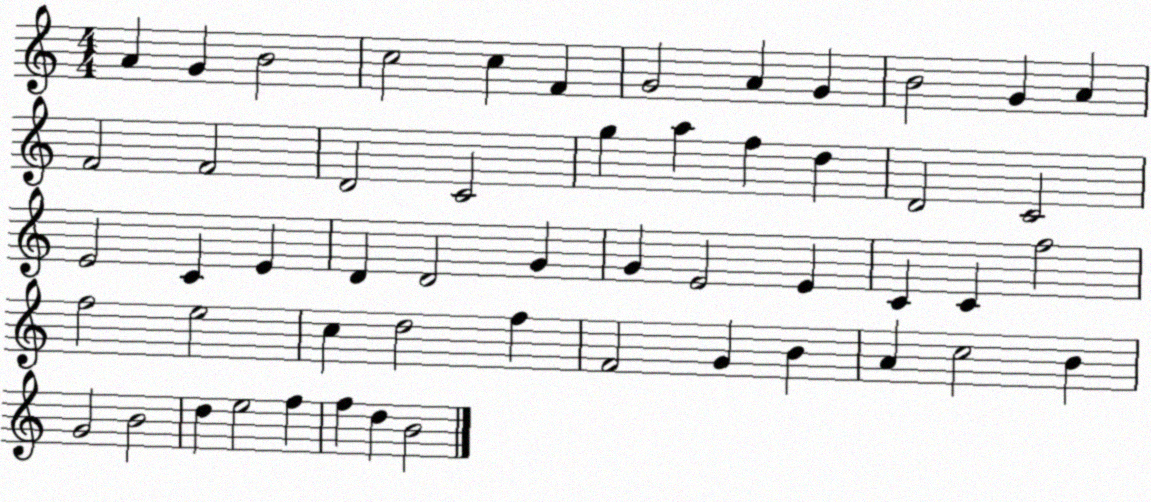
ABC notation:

X:1
T:
M:4/4
L:1/8
K:C
A2 G2 B4 | c4 c2 F2 | G4 A2 G2 | B4 G2 A2 |
F4 F4 | D4 C4 | g2 a2 f2 d2 | D4 C4 |
E4 C2 E2 | D2 D4 G2 | G2 E4 E2 | C2 C2 f4 |
f4 e4 | c2 d4 f2 | F4 G2 B2 | A2 c4 B2 |
G4 B4 | d2 e4 f2 | f2 d2 B4 |]